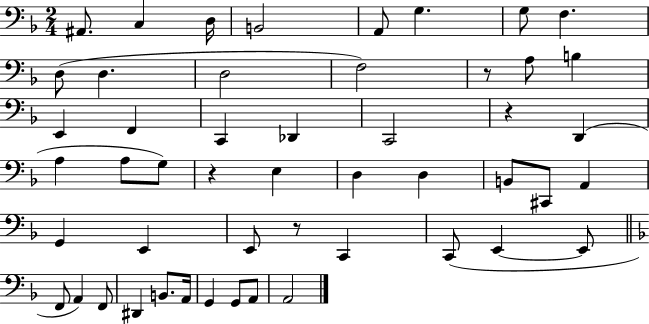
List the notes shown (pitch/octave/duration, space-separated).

A#2/e. C3/q D3/s B2/h A2/e G3/q. G3/e F3/q. D3/e D3/q. D3/h F3/h R/e A3/e B3/q E2/q F2/q C2/q Db2/q C2/h R/q D2/q A3/q A3/e G3/e R/q E3/q D3/q D3/q B2/e C#2/e A2/q G2/q E2/q E2/e R/e C2/q C2/e E2/q E2/e F2/e A2/q F2/e D#2/q B2/e. A2/s G2/q G2/e A2/e A2/h